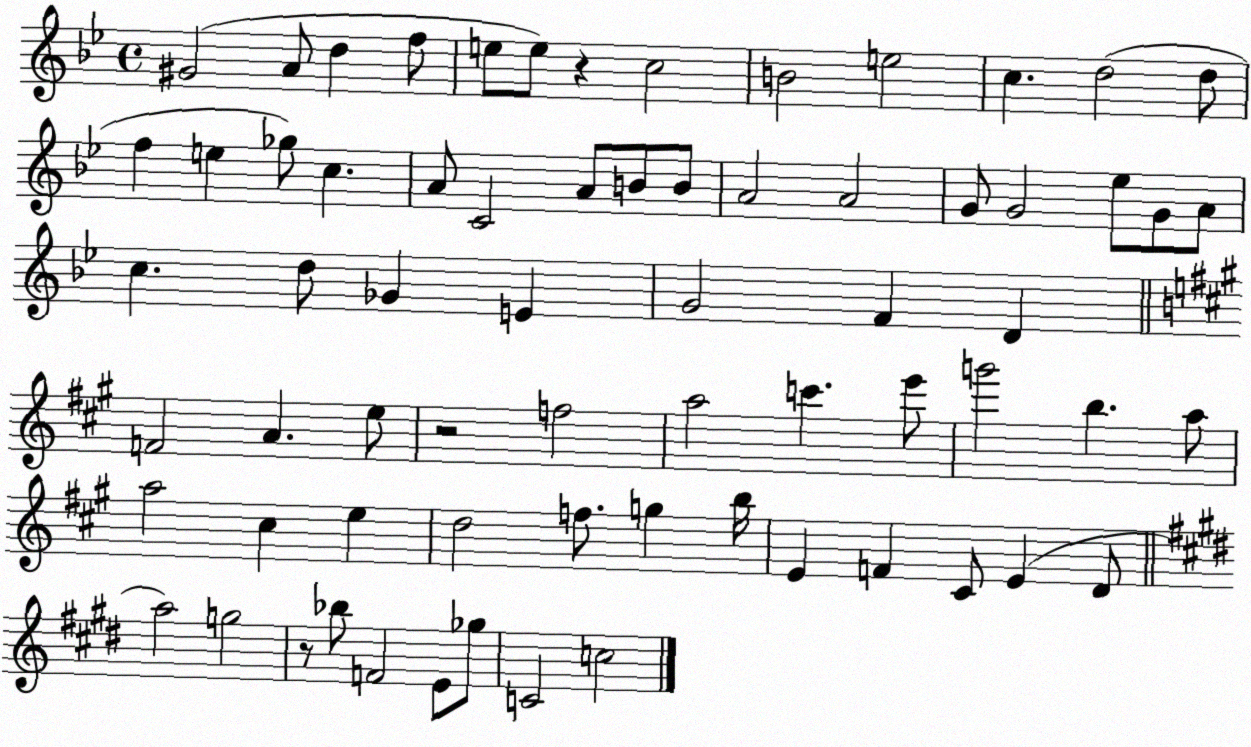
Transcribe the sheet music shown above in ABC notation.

X:1
T:
M:C
L:1/8
K:Bb
(^G4 A d2 f | =e =e) z2 c4 | =B4 =e4 | c3 (d4 d |
f2 =e2 _g) c3 | A C4 A =B =B | A4 A4 | G G4 e G A |
c3 d _G2 =E2 | G4 F2 D2 ||
K:A
=F4 A3 e | z4 =f4 | a4 =c'3 e' | =g'4 b3 a |
a4 c2 e2 | d4 =f3/2 =g2 b/2 | E2 =F2 C (E2 D ||
K:E
a4) =g4 | z _b =F4 E _g | =C4 =c4 |]